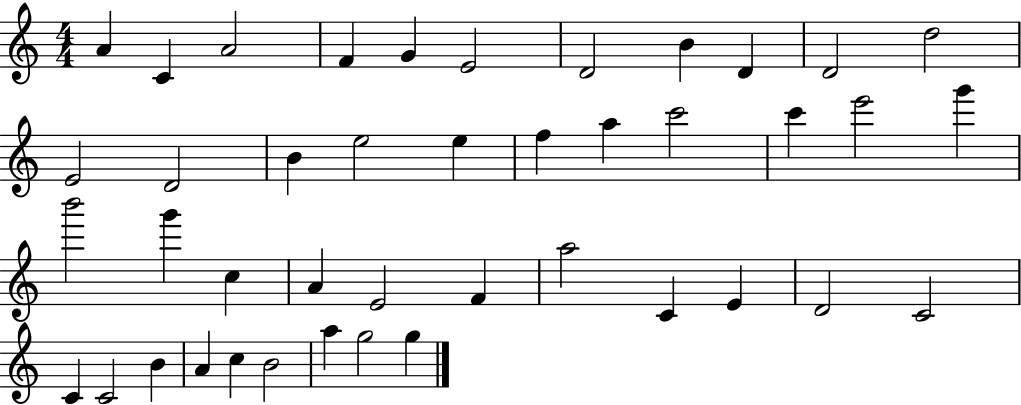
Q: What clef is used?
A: treble